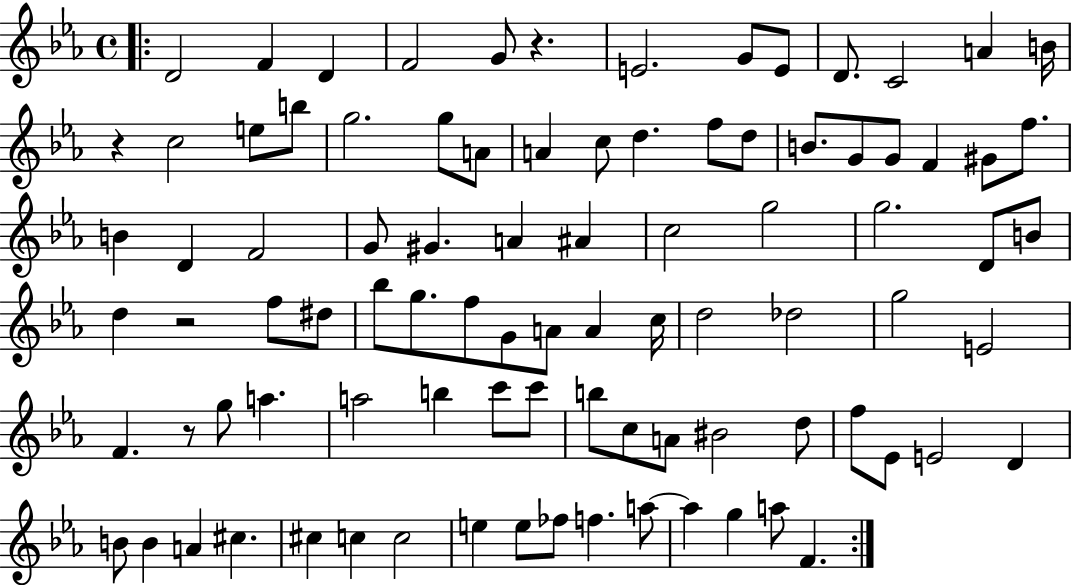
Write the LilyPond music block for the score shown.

{
  \clef treble
  \time 4/4
  \defaultTimeSignature
  \key ees \major
  \repeat volta 2 { \bar ".|:" d'2 f'4 d'4 | f'2 g'8 r4. | e'2. g'8 e'8 | d'8. c'2 a'4 b'16 | \break r4 c''2 e''8 b''8 | g''2. g''8 a'8 | a'4 c''8 d''4. f''8 d''8 | b'8. g'8 g'8 f'4 gis'8 f''8. | \break b'4 d'4 f'2 | g'8 gis'4. a'4 ais'4 | c''2 g''2 | g''2. d'8 b'8 | \break d''4 r2 f''8 dis''8 | bes''8 g''8. f''8 g'8 a'8 a'4 c''16 | d''2 des''2 | g''2 e'2 | \break f'4. r8 g''8 a''4. | a''2 b''4 c'''8 c'''8 | b''8 c''8 a'8 bis'2 d''8 | f''8 ees'8 e'2 d'4 | \break b'8 b'4 a'4 cis''4. | cis''4 c''4 c''2 | e''4 e''8 fes''8 f''4. a''8~ | a''4 g''4 a''8 f'4. | \break }
}